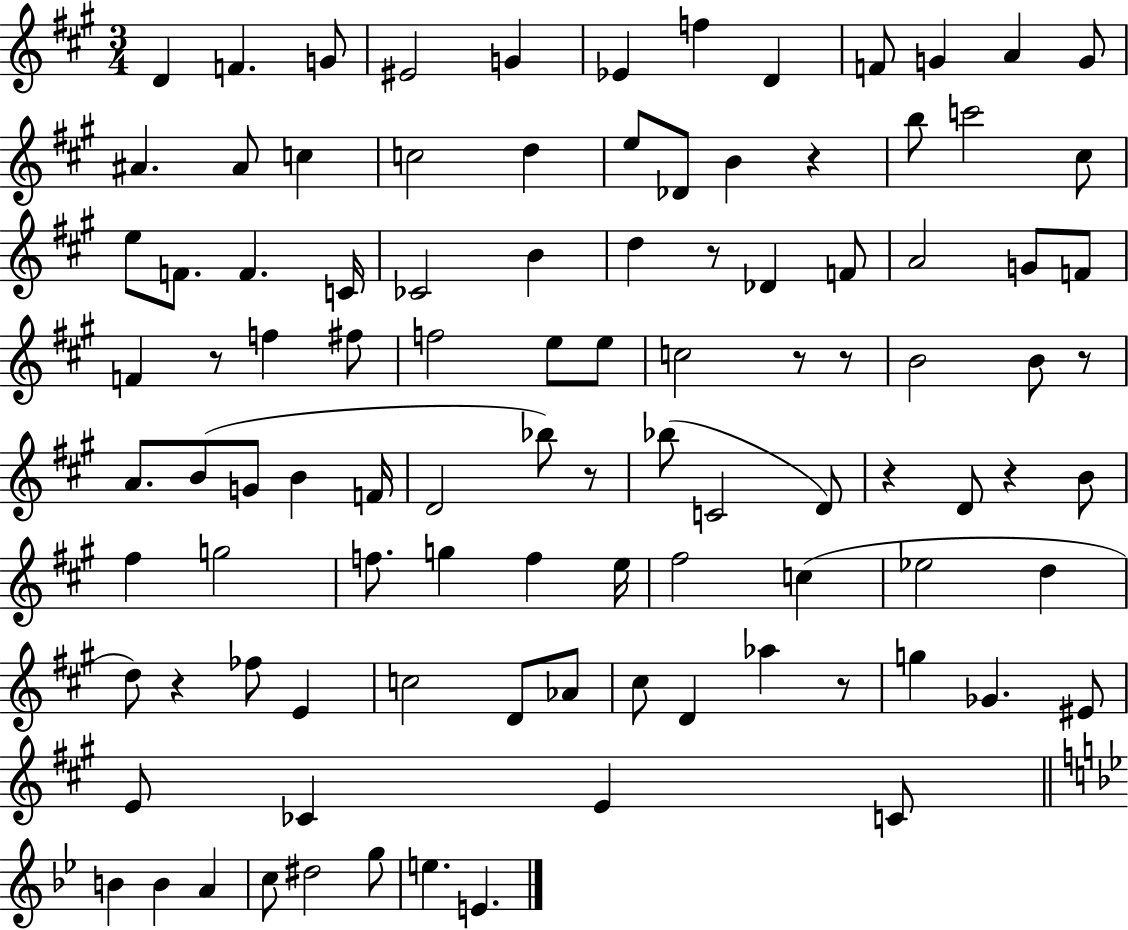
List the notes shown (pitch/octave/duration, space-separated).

D4/q F4/q. G4/e E#4/h G4/q Eb4/q F5/q D4/q F4/e G4/q A4/q G4/e A#4/q. A#4/e C5/q C5/h D5/q E5/e Db4/e B4/q R/q B5/e C6/h C#5/e E5/e F4/e. F4/q. C4/s Cb4/h B4/q D5/q R/e Db4/q F4/e A4/h G4/e F4/e F4/q R/e F5/q F#5/e F5/h E5/e E5/e C5/h R/e R/e B4/h B4/e R/e A4/e. B4/e G4/e B4/q F4/s D4/h Bb5/e R/e Bb5/e C4/h D4/e R/q D4/e R/q B4/e F#5/q G5/h F5/e. G5/q F5/q E5/s F#5/h C5/q Eb5/h D5/q D5/e R/q Fb5/e E4/q C5/h D4/e Ab4/e C#5/e D4/q Ab5/q R/e G5/q Gb4/q. E#4/e E4/e Cb4/q E4/q C4/e B4/q B4/q A4/q C5/e D#5/h G5/e E5/q. E4/q.